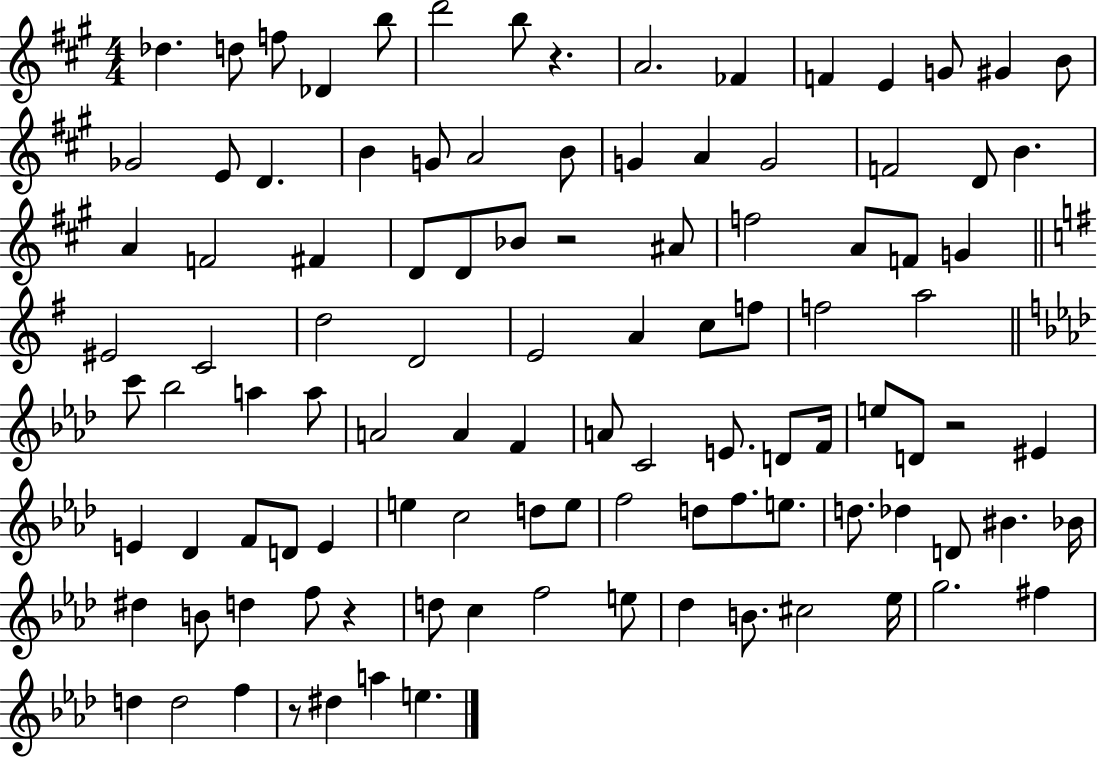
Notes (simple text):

Db5/q. D5/e F5/e Db4/q B5/e D6/h B5/e R/q. A4/h. Fb4/q F4/q E4/q G4/e G#4/q B4/e Gb4/h E4/e D4/q. B4/q G4/e A4/h B4/e G4/q A4/q G4/h F4/h D4/e B4/q. A4/q F4/h F#4/q D4/e D4/e Bb4/e R/h A#4/e F5/h A4/e F4/e G4/q E#4/h C4/h D5/h D4/h E4/h A4/q C5/e F5/e F5/h A5/h C6/e Bb5/h A5/q A5/e A4/h A4/q F4/q A4/e C4/h E4/e. D4/e F4/s E5/e D4/e R/h E#4/q E4/q Db4/q F4/e D4/e E4/q E5/q C5/h D5/e E5/e F5/h D5/e F5/e. E5/e. D5/e. Db5/q D4/e B#4/q. Bb4/s D#5/q B4/e D5/q F5/e R/q D5/e C5/q F5/h E5/e Db5/q B4/e. C#5/h Eb5/s G5/h. F#5/q D5/q D5/h F5/q R/e D#5/q A5/q E5/q.